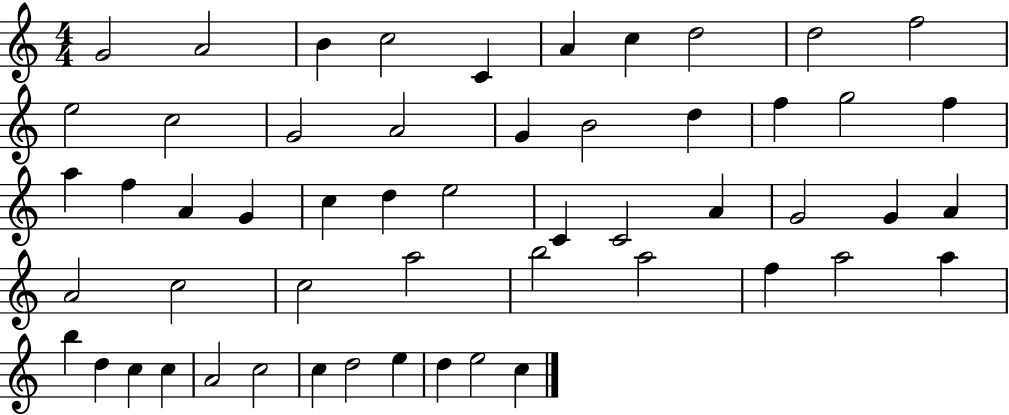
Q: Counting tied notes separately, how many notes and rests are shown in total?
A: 54